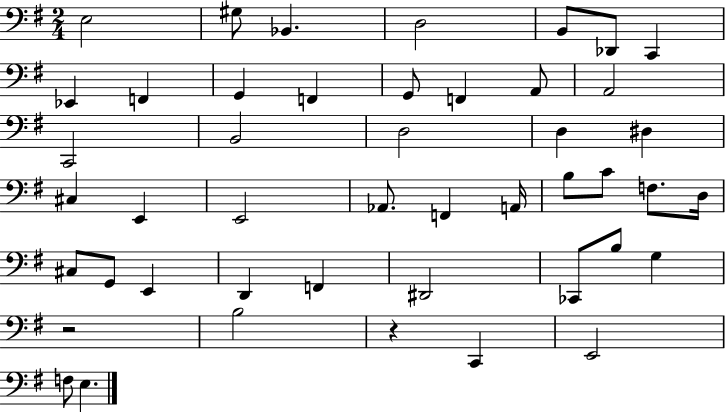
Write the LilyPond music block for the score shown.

{
  \clef bass
  \numericTimeSignature
  \time 2/4
  \key g \major
  e2 | gis8 bes,4. | d2 | b,8 des,8 c,4 | \break ees,4 f,4 | g,4 f,4 | g,8 f,4 a,8 | a,2 | \break c,2 | b,2 | d2 | d4 dis4 | \break cis4 e,4 | e,2 | aes,8. f,4 a,16 | b8 c'8 f8. d16 | \break cis8 g,8 e,4 | d,4 f,4 | dis,2 | ces,8 b8 g4 | \break r2 | b2 | r4 c,4 | e,2 | \break f8 e4. | \bar "|."
}